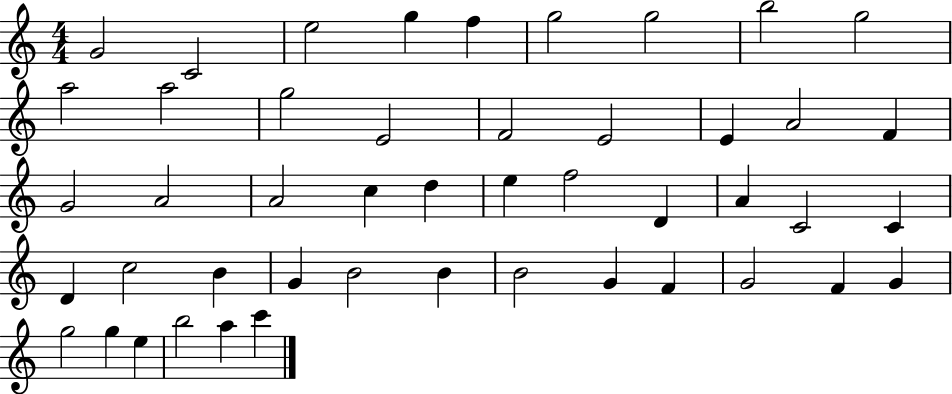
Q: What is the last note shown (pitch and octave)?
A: C6